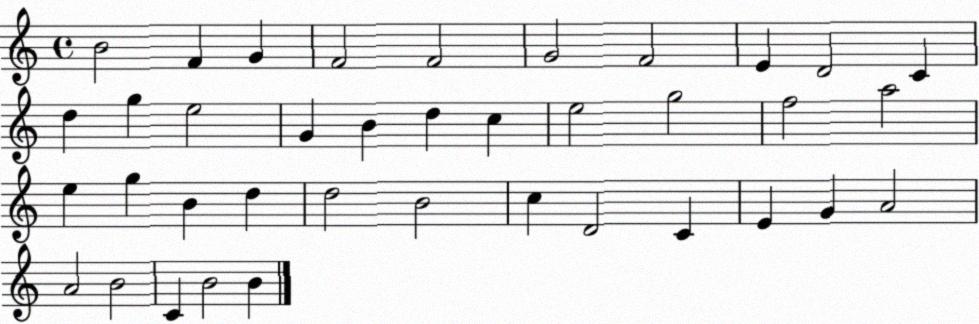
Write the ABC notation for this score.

X:1
T:
M:C
L:1/8
K:C
B4 F2 G2 | F4 F4 | G4 F4 | E2 D4 C2 |
d2 g2 e4 | G2 B2 d2 c2 | e4 g4 | f4 a4 |
e2 g2 B2 d2 | d4 B4 | c2 D4 C2 | E2 G2 A4 |
A4 B4 | C2 B4 B2 |]